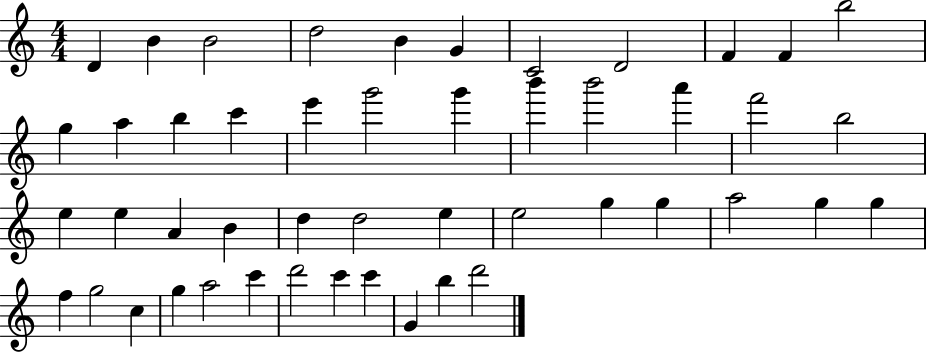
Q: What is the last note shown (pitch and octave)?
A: D6